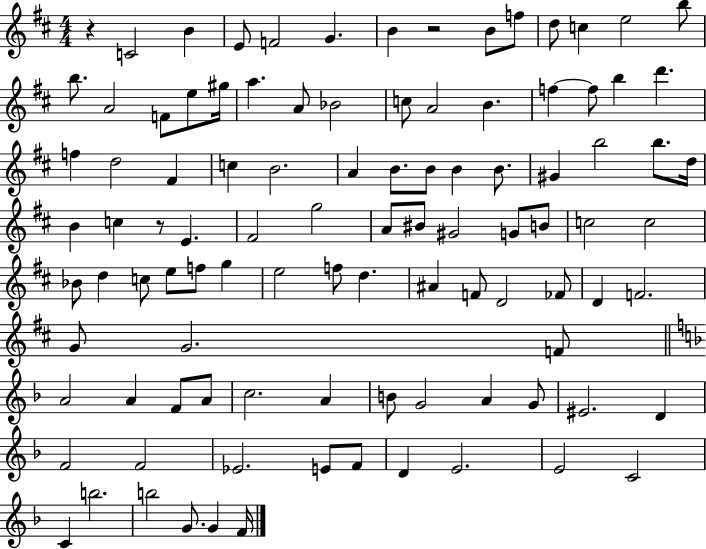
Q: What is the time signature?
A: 4/4